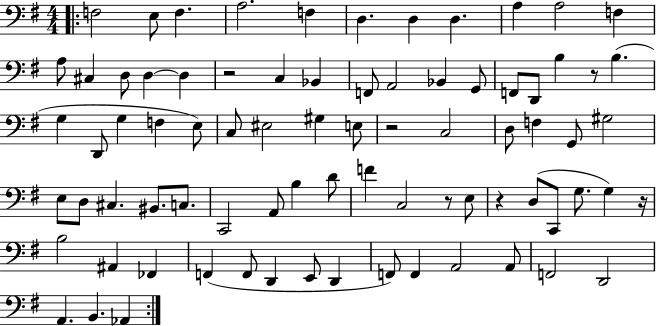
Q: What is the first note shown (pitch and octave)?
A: F3